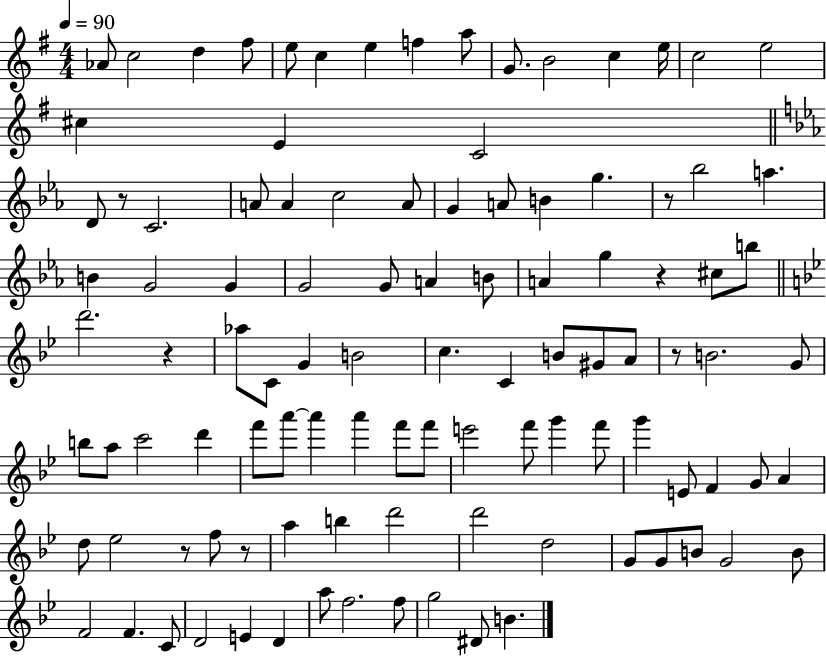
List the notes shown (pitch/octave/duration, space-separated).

Ab4/e C5/h D5/q F#5/e E5/e C5/q E5/q F5/q A5/e G4/e. B4/h C5/q E5/s C5/h E5/h C#5/q E4/q C4/h D4/e R/e C4/h. A4/e A4/q C5/h A4/e G4/q A4/e B4/q G5/q. R/e Bb5/h A5/q. B4/q G4/h G4/q G4/h G4/e A4/q B4/e A4/q G5/q R/q C#5/e B5/e D6/h. R/q Ab5/e C4/e G4/q B4/h C5/q. C4/q B4/e G#4/e A4/e R/e B4/h. G4/e B5/e A5/e C6/h D6/q F6/e A6/e A6/q A6/q F6/e F6/e E6/h F6/e G6/q F6/e G6/q E4/e F4/q G4/e A4/q D5/e Eb5/h R/e F5/e R/e A5/q B5/q D6/h D6/h D5/h G4/e G4/e B4/e G4/h B4/e F4/h F4/q. C4/e D4/h E4/q D4/q A5/e F5/h. F5/e G5/h D#4/e B4/q.